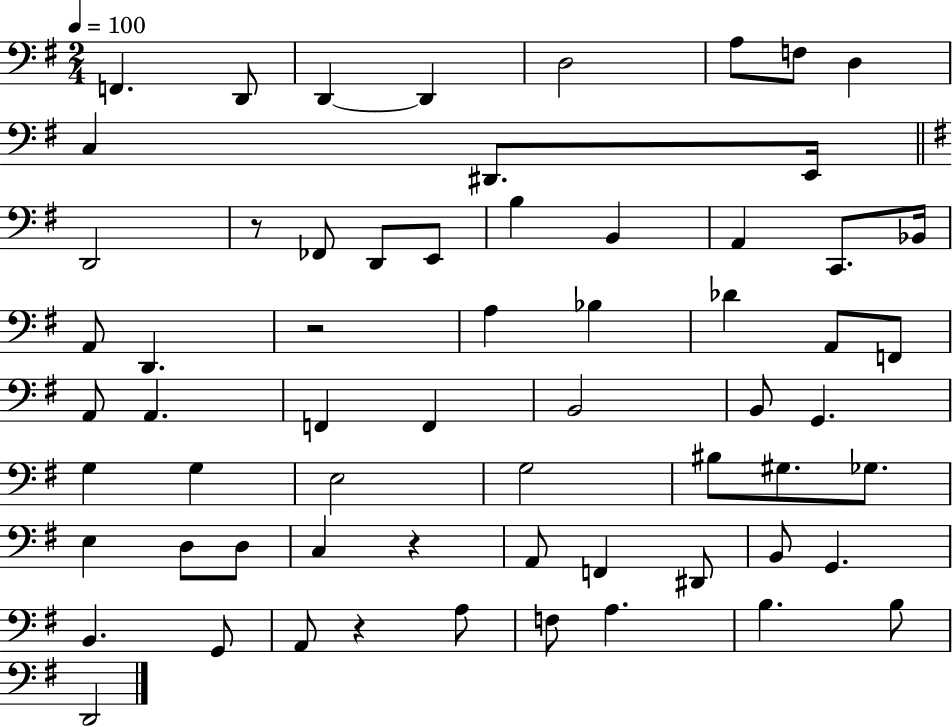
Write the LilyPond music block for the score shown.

{
  \clef bass
  \numericTimeSignature
  \time 2/4
  \key g \major
  \tempo 4 = 100
  f,4. d,8 | d,4~ d,4 | d2 | a8 f8 d4 | \break c4 dis,8. e,16 | \bar "||" \break \key g \major d,2 | r8 fes,8 d,8 e,8 | b4 b,4 | a,4 c,8. bes,16 | \break a,8 d,4. | r2 | a4 bes4 | des'4 a,8 f,8 | \break a,8 a,4. | f,4 f,4 | b,2 | b,8 g,4. | \break g4 g4 | e2 | g2 | bis8 gis8. ges8. | \break e4 d8 d8 | c4 r4 | a,8 f,4 dis,8 | b,8 g,4. | \break b,4. g,8 | a,8 r4 a8 | f8 a4. | b4. b8 | \break d,2 | \bar "|."
}